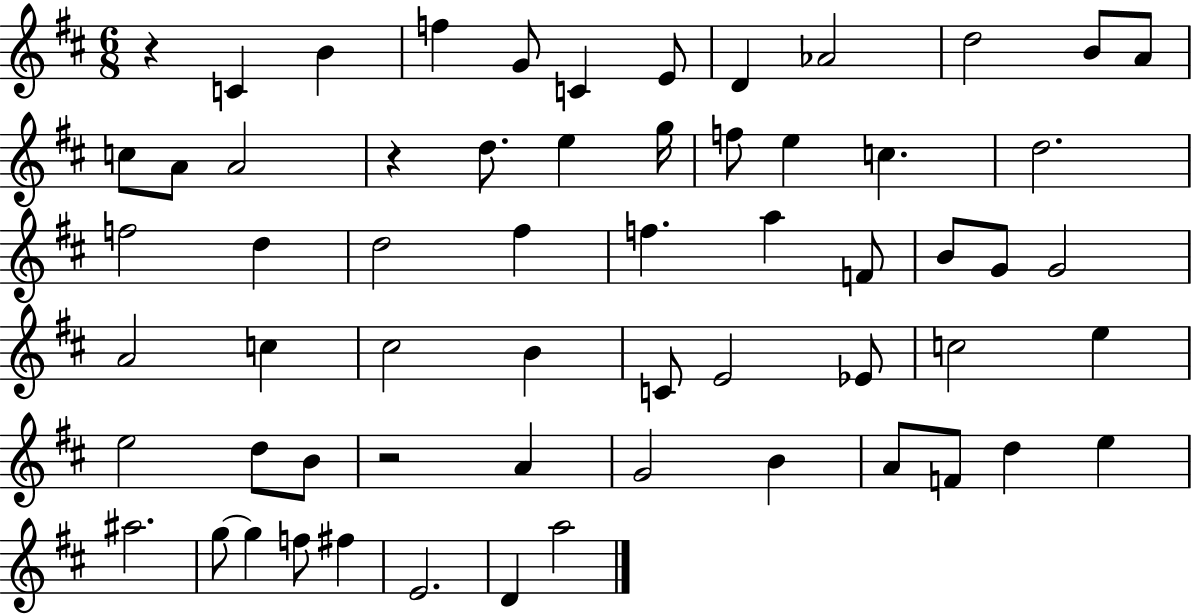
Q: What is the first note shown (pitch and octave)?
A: C4